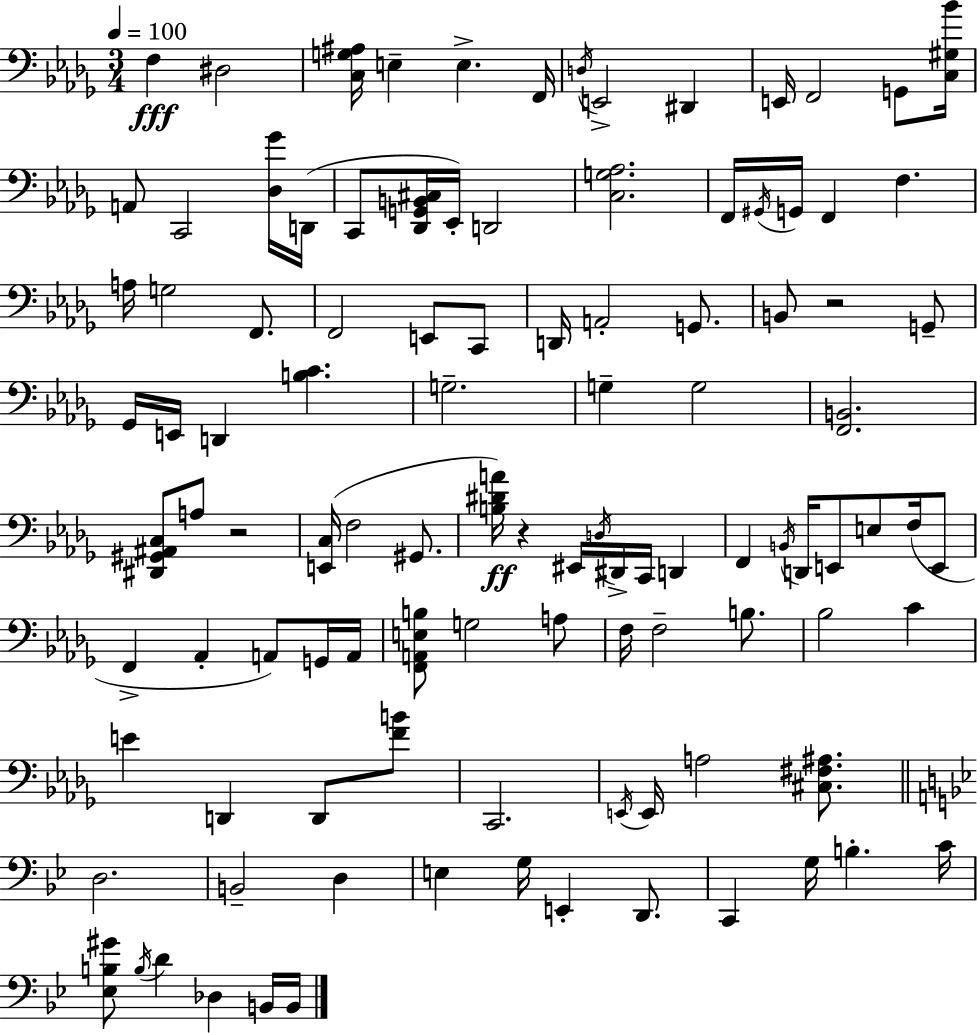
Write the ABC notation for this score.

X:1
T:
M:3/4
L:1/8
Q:1/4=100
K:Bbm clef=bass
!fff!F,2 ^D,4 | [C,=G,^A,]/2 !tenuto!=E,2 !accent!=E,3 F,,/2 | {/=D,/2} !accent!=E,,4 ^D,,2 | =E,,/2 F,,4 =G,, [C,^G,B]/2 |
=A,, C,,4 [D,G]/2 (=D,,/2 | C,, [D,,=G,,=B,,^C,]/2 .E,,/2) =D,,4 | [C,=G,A,]6 | F,,/2 {/^G,,/2} =G,,/2 F,,2 F,3 |
=A,/2 =G,4 F,,3/2 | F,,4 =E,, C,, | =D,,/2 .=A,,4 =G,,3/2 | =B,, z4 !tenuto!=G,, |
G,,/2 =E,,/2 =D,,2 [=B,C]3 | !tenuto!=G,6 | !tenuto!=G,2 =G,4 | [F,,=B,,]6 |
[^D,,^G,,^A,,C,] =A, z4 | ([=E,,C,]/2 F,4 ^G,,3/2 | !ff![=B,^D=A]/2) z2 ^E,,/2 {/=D,/2} !accent!^D,,/2 C,,/2 =D,,2 | F,,2 {/=B,,/2} =D,,/2 =E,, =E, (F,/2 =E,, |
!accent!F,,2 .A,,2 =A,,) =G,,/2 =A,,/2 | [F,,=A,,=E,=B,] =G,4 =A, | F,/2 !tenuto!F,4 =B,3/2 | B,4 C2 |
=E2 =D,,2 =D,, [F=B] | C,,6 | {/=E,,/2} =E,,/2 =A,4 [^C,^F,^A,]3/2 ||
K:Bb clef=bass
D,6 | !tenuto!=B,,4 D,2 | =E,2 G,/2 .=E,,2 D,,3/2 | C,,2 G,/2 .=B,3 C/2 |
[E,=B,^G] {/=B,/2} D2 _D,2 =B,,/2 =B,,/2 |]